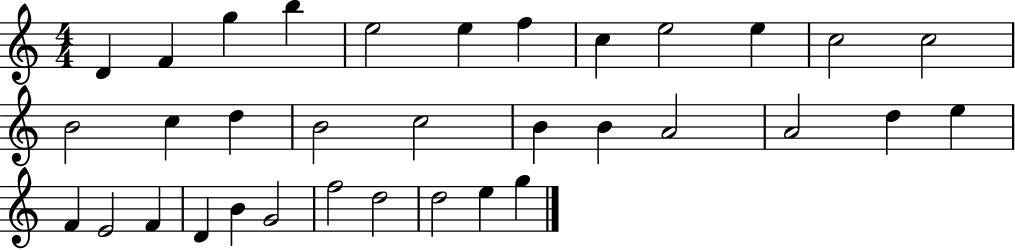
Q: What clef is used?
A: treble